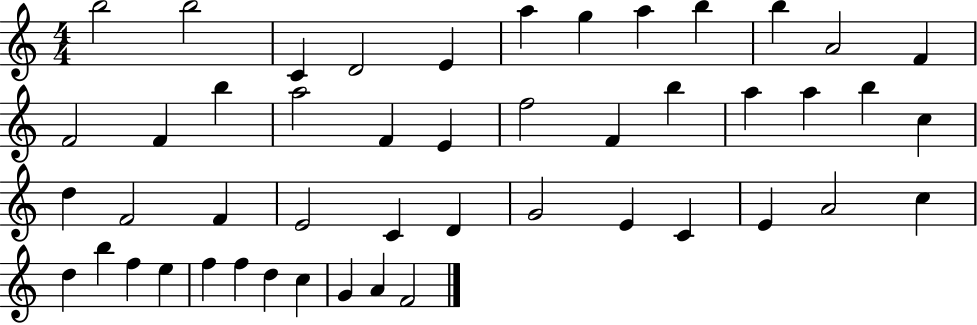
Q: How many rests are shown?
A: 0